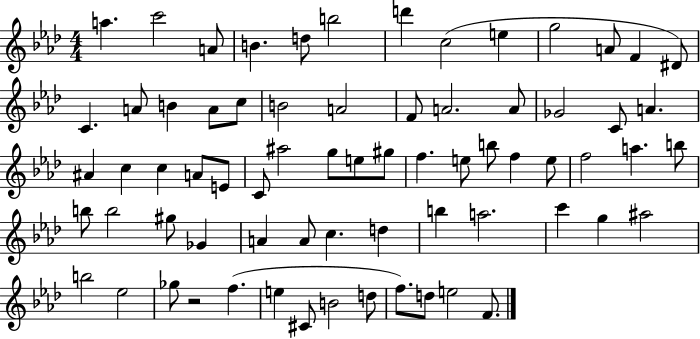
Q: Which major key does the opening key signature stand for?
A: Ab major